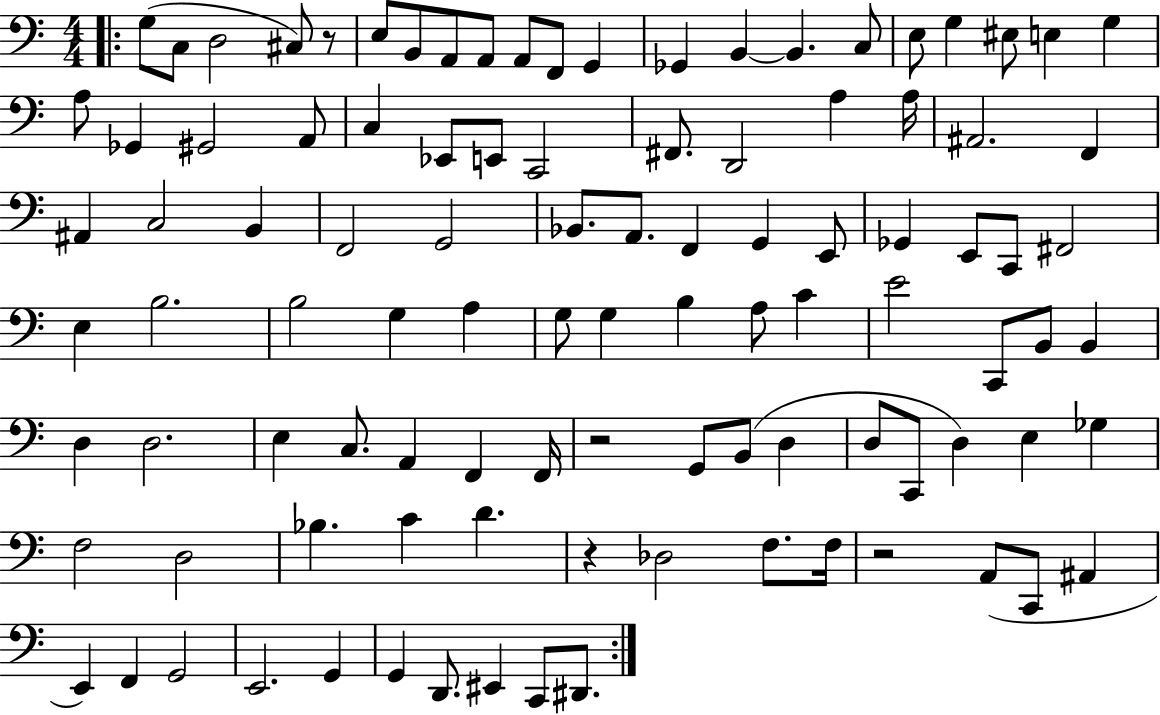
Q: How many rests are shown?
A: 4